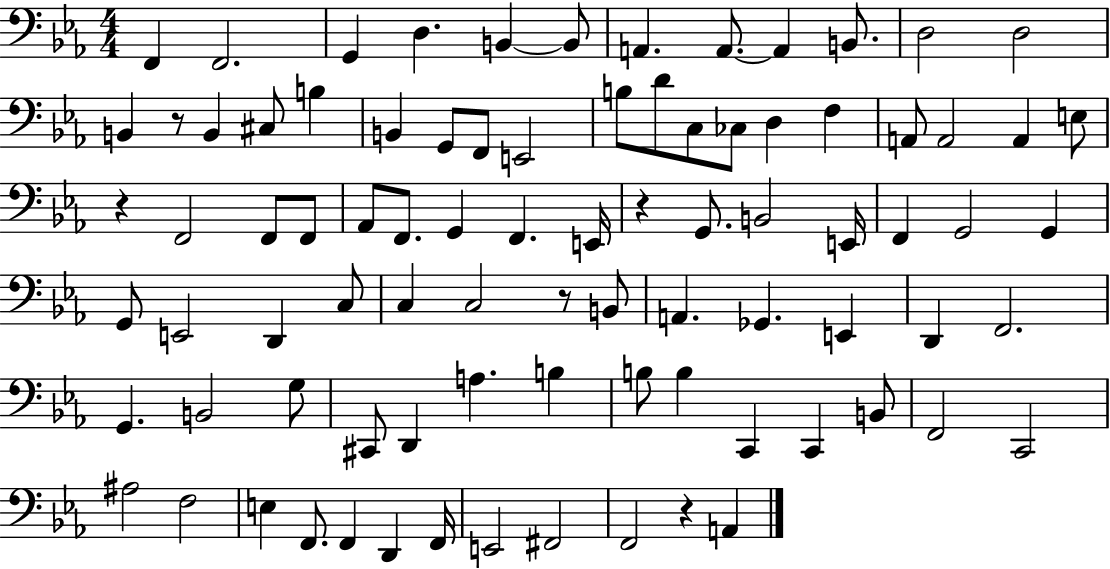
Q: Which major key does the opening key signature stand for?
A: Eb major